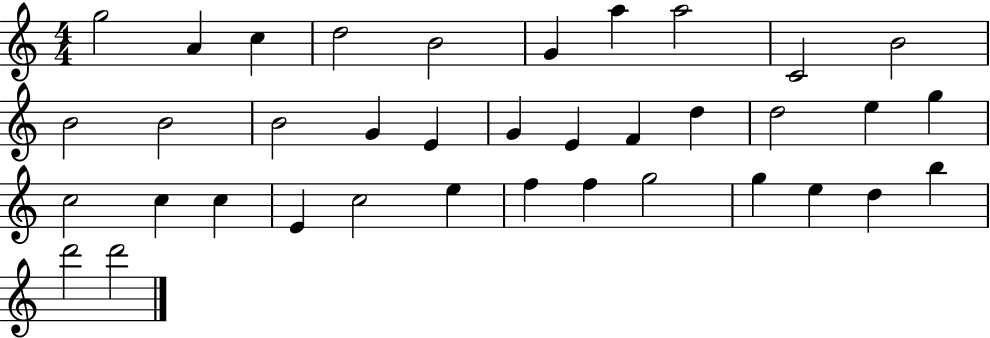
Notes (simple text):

G5/h A4/q C5/q D5/h B4/h G4/q A5/q A5/h C4/h B4/h B4/h B4/h B4/h G4/q E4/q G4/q E4/q F4/q D5/q D5/h E5/q G5/q C5/h C5/q C5/q E4/q C5/h E5/q F5/q F5/q G5/h G5/q E5/q D5/q B5/q D6/h D6/h